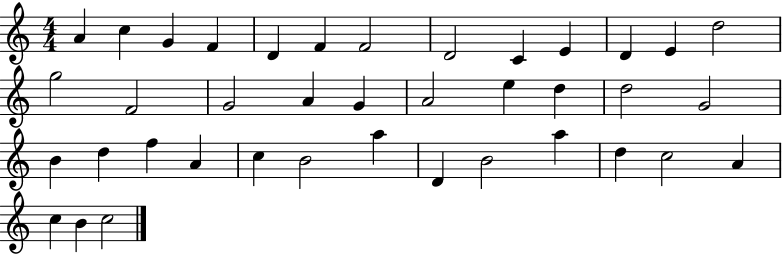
X:1
T:
M:4/4
L:1/8
K:C
A2 c2 G2 F2 | D2 F2 F4 | D4 C2 E2 | D2 E2 d4 |
g4 F4 | G4 A2 G2 | A4 e2 d2 | d4 G4 |
B2 d2 f2 A2 | c2 B4 a2 | D2 B4 a2 | d2 c4 A2 |
c2 B2 c4 |]